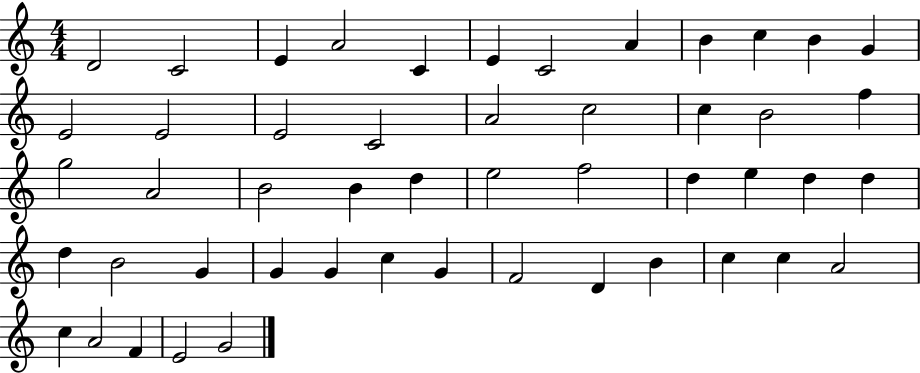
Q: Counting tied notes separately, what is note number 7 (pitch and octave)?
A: C4